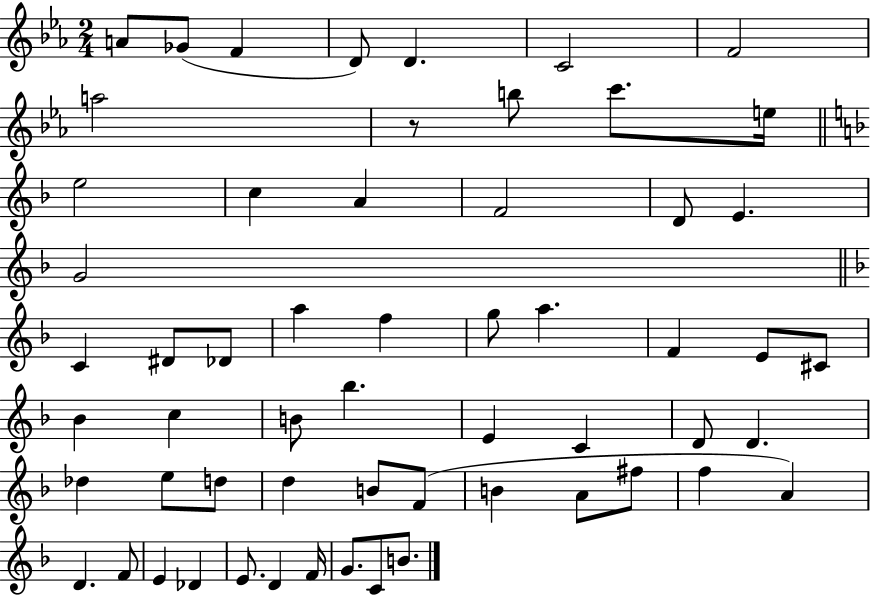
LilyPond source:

{
  \clef treble
  \numericTimeSignature
  \time 2/4
  \key ees \major
  a'8 ges'8( f'4 | d'8) d'4. | c'2 | f'2 | \break a''2 | r8 b''8 c'''8. e''16 | \bar "||" \break \key f \major e''2 | c''4 a'4 | f'2 | d'8 e'4. | \break g'2 | \bar "||" \break \key f \major c'4 dis'8 des'8 | a''4 f''4 | g''8 a''4. | f'4 e'8 cis'8 | \break bes'4 c''4 | b'8 bes''4. | e'4 c'4 | d'8 d'4. | \break des''4 e''8 d''8 | d''4 b'8 f'8( | b'4 a'8 fis''8 | f''4 a'4) | \break d'4. f'8 | e'4 des'4 | e'8. d'4 f'16 | g'8. c'8 b'8. | \break \bar "|."
}